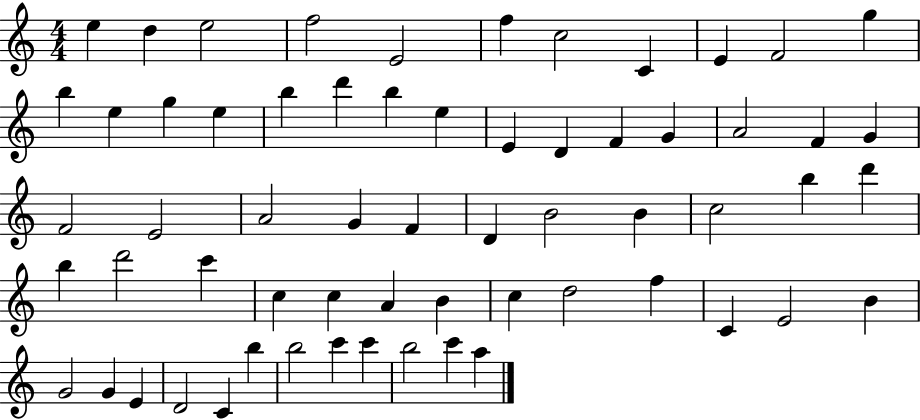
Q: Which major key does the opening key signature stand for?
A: C major